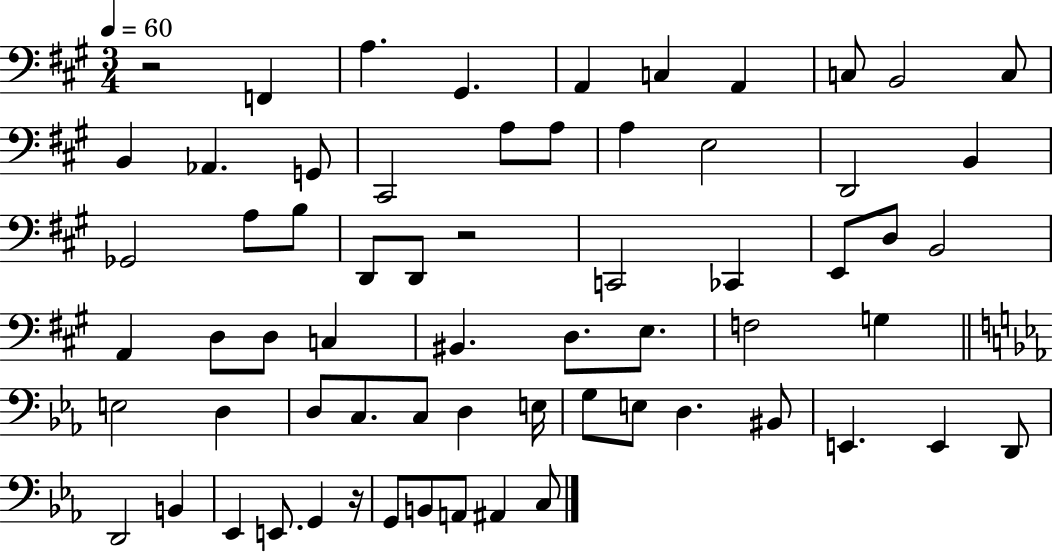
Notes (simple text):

R/h F2/q A3/q. G#2/q. A2/q C3/q A2/q C3/e B2/h C3/e B2/q Ab2/q. G2/e C#2/h A3/e A3/e A3/q E3/h D2/h B2/q Gb2/h A3/e B3/e D2/e D2/e R/h C2/h Cb2/q E2/e D3/e B2/h A2/q D3/e D3/e C3/q B#2/q. D3/e. E3/e. F3/h G3/q E3/h D3/q D3/e C3/e. C3/e D3/q E3/s G3/e E3/e D3/q. B#2/e E2/q. E2/q D2/e D2/h B2/q Eb2/q E2/e. G2/q R/s G2/e B2/e A2/e A#2/q C3/e